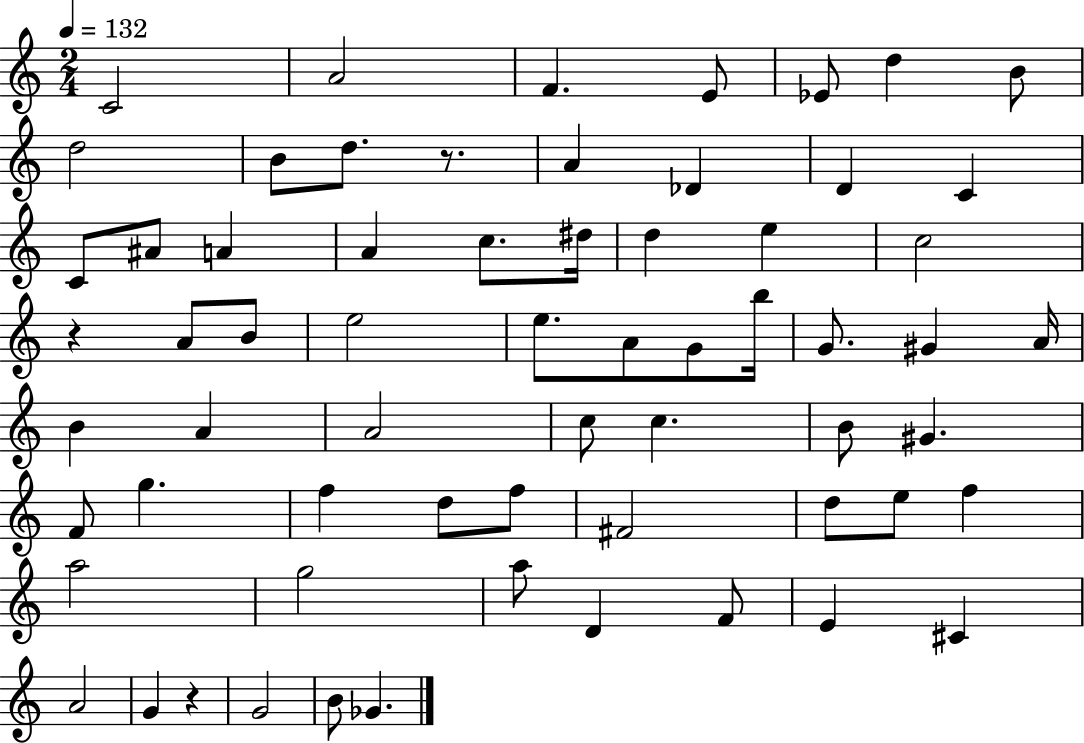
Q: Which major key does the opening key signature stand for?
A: C major